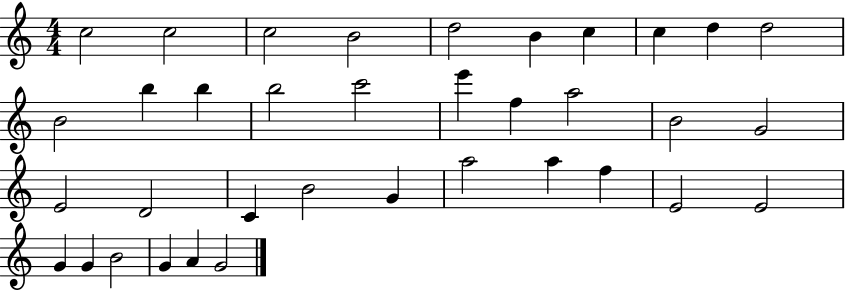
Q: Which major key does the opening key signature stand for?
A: C major